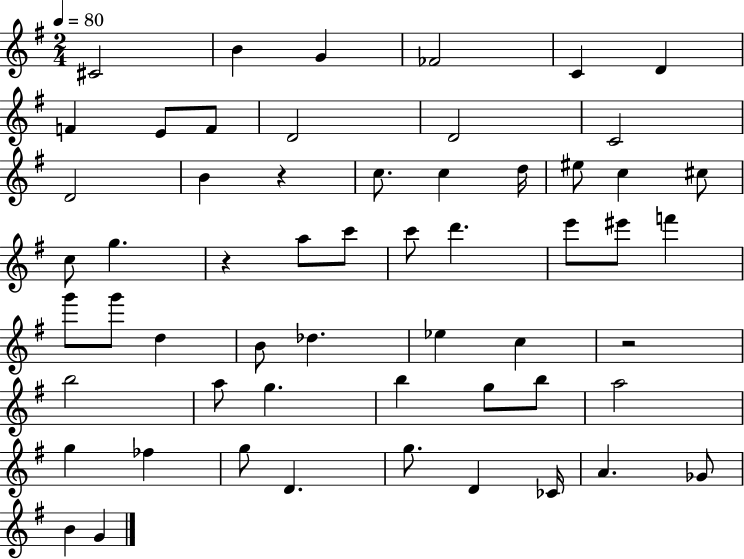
{
  \clef treble
  \numericTimeSignature
  \time 2/4
  \key g \major
  \tempo 4 = 80
  cis'2 | b'4 g'4 | fes'2 | c'4 d'4 | \break f'4 e'8 f'8 | d'2 | d'2 | c'2 | \break d'2 | b'4 r4 | c''8. c''4 d''16 | eis''8 c''4 cis''8 | \break c''8 g''4. | r4 a''8 c'''8 | c'''8 d'''4. | e'''8 eis'''8 f'''4 | \break g'''8 g'''8 d''4 | b'8 des''4. | ees''4 c''4 | r2 | \break b''2 | a''8 g''4. | b''4 g''8 b''8 | a''2 | \break g''4 fes''4 | g''8 d'4. | g''8. d'4 ces'16 | a'4. ges'8 | \break b'4 g'4 | \bar "|."
}